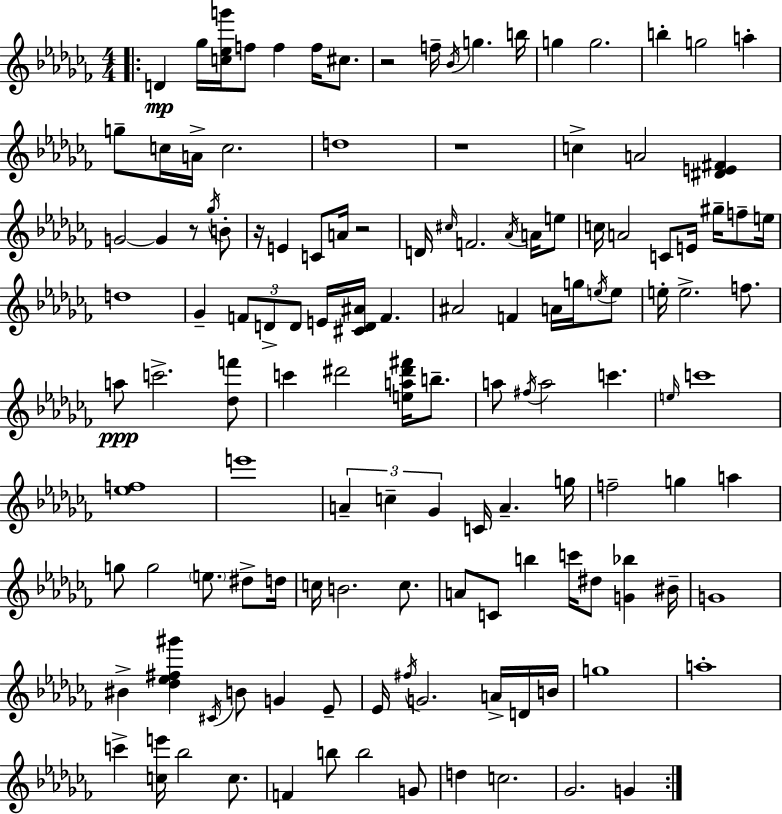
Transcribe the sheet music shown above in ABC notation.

X:1
T:
M:4/4
L:1/8
K:Abm
|: !mp!=D2 g/2 [=ce=g']/2 =f =f2 =f/2 ^c3/2 | z4 !tenuto!=f/2 {/B/2} =g3 =b/2 | =g2 =g6 | .=b2 =g4 .=a2 |
!tenuto!=g =c/2 !accent!=A/2 =c6 | =d8 | z8 | !accent!=c2 =A4 [^D=E^F]2 |
=G4- =G2 z {/_g/2} .=B | z/2 =E2 =C =A/2 z4 | =D/2 {^c/2} =F6 {/A/2} =A/2 =e | =c/2 =A4 =C =E/2 !tenuto!^g/2 !tenuto!=f =e/2 |
=d8 | !tenuto!G2 (3=F !accent!=D =D =E/2 [^C=D^A]/2 =F3 | ^A4 =F2 =A/2 =g/2 {/=e/2} =e | .=e/2 !accent!=e6 =f3/2 |
!ppp!=a !accent!=c'6 [d=f'] | =c'2 ^d'4 [=e=a^d'^f']/2 !tenuto!=b3/2 | =a {/^f/2} =a4 =c'3 | {=e/2} =c'8 |
[e=f]8 | =e'8 | (3!tenuto!=A2 !tenuto!=c2 G2 =C/2 !tenuto!=A3 =g/2 | !tenuto!=f4 =g2 =a2 |
=g =g4 =e3/2 !accent!^d =d/2 | =c/2 =B6 =c3/2 | =A =C =b2 =c'/2 ^d [=G_b]2 !tenuto!^B/2 | =G8 |
!accent!^B2 [de^f^g']2 {/^C/2} =B =G2 !tenuto!E | E/2 {/^f/2} =G6 !accent!=A/2 =D/2 =B/2 | =g8 | .=a8 |
!accent!=c'2 [=c=e']/2 b4 =c3/2 | =F2 =b =b4 =G | =d2 =c6 | G6 =G2 :|